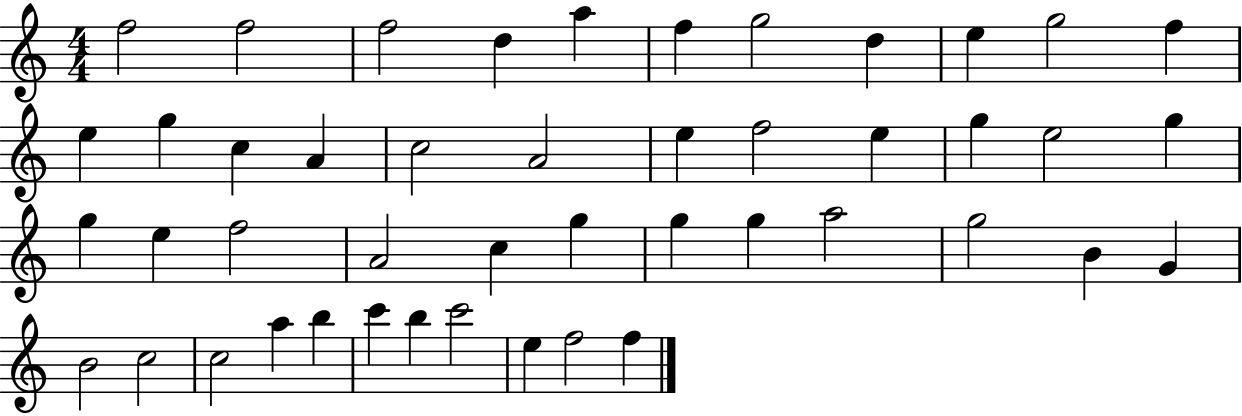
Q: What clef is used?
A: treble